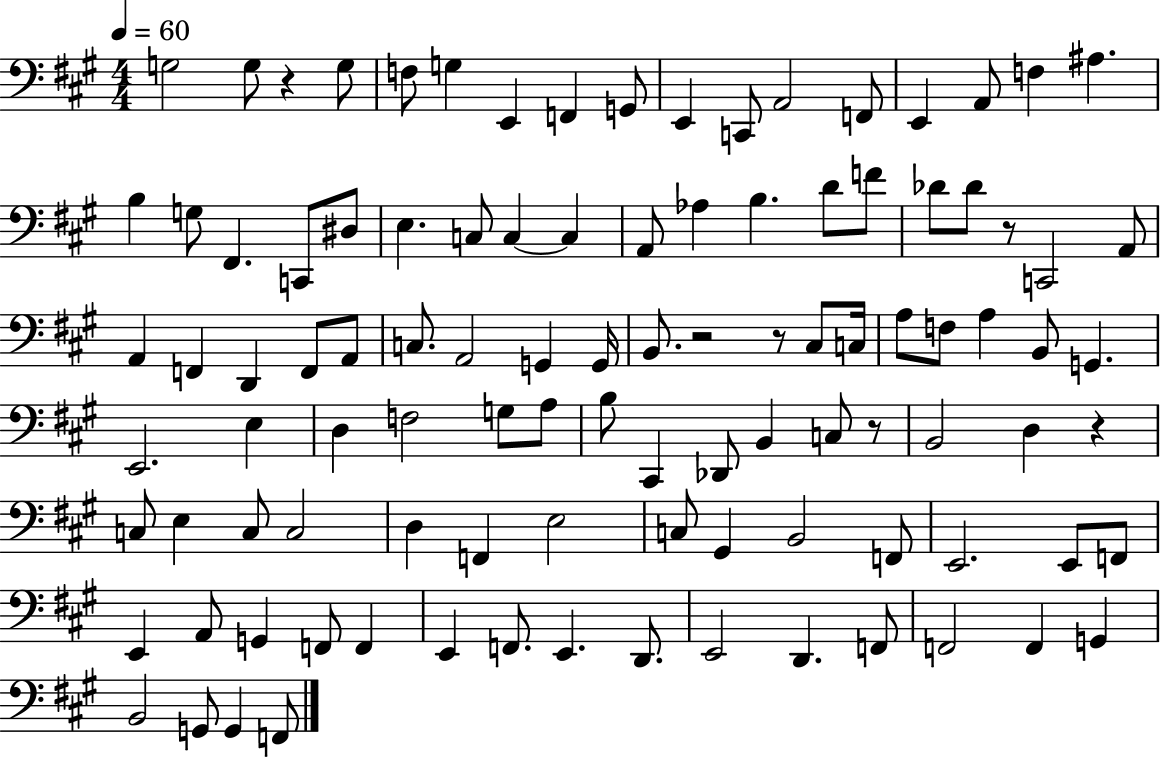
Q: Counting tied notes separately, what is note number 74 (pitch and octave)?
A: B2